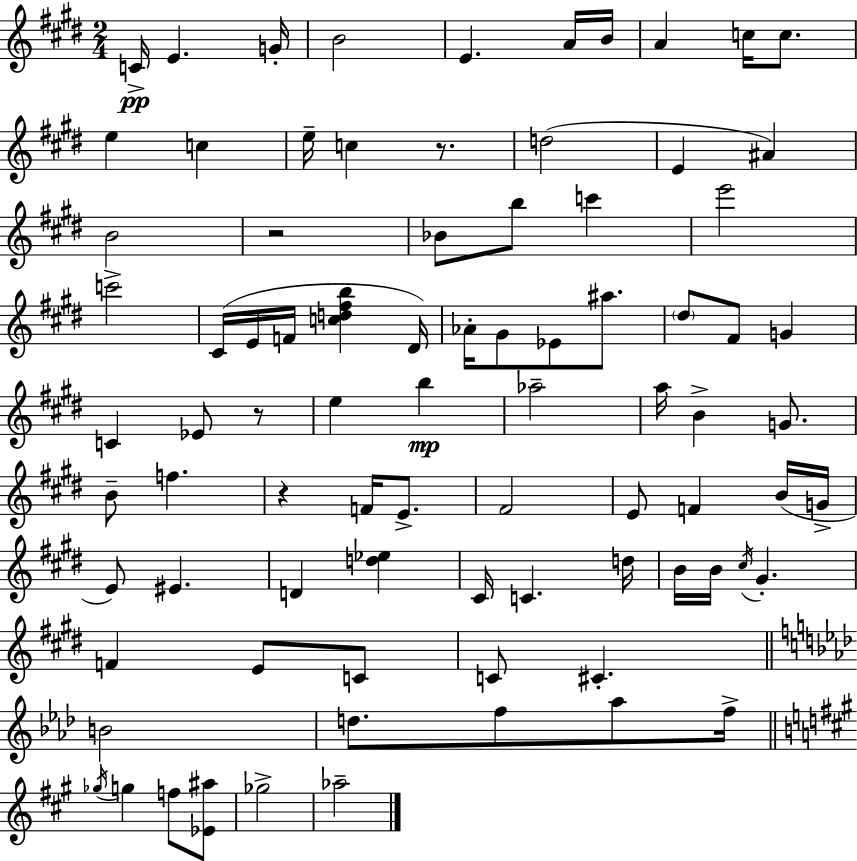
{
  \clef treble
  \numericTimeSignature
  \time 2/4
  \key e \major
  c'16->\pp e'4. g'16-. | b'2 | e'4. a'16 b'16 | a'4 c''16 c''8. | \break e''4 c''4 | e''16-- c''4 r8. | d''2( | e'4 ais'4) | \break b'2 | r2 | bes'8 b''8 c'''4 | e'''2 | \break c'''2-> | cis'16( e'16 f'16 <c'' d'' fis'' b''>4 dis'16) | aes'16-. gis'8 ees'8 ais''8. | \parenthesize dis''8 fis'8 g'4 | \break c'4 ees'8 r8 | e''4 b''4\mp | aes''2-- | a''16 b'4-> g'8. | \break b'8-- f''4. | r4 f'16 e'8.-> | fis'2 | e'8 f'4 b'16( g'16-> | \break e'8) eis'4. | d'4 <d'' ees''>4 | cis'16 c'4. d''16 | b'16 b'16 \acciaccatura { cis''16 } gis'4.-. | \break f'4 e'8 c'8 | c'8 cis'4.-. | \bar "||" \break \key aes \major b'2 | d''8. f''8 aes''8 f''16-> | \bar "||" \break \key a \major \acciaccatura { ges''16 } g''4 f''8 <ees' ais''>8 | ges''2-> | aes''2-- | \bar "|."
}